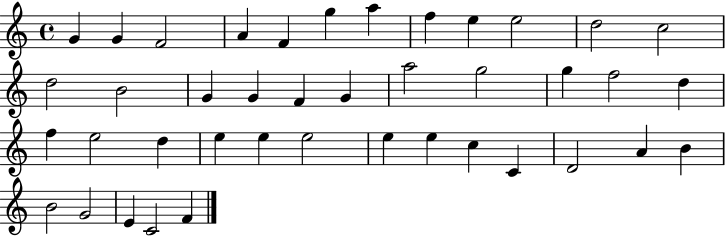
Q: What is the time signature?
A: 4/4